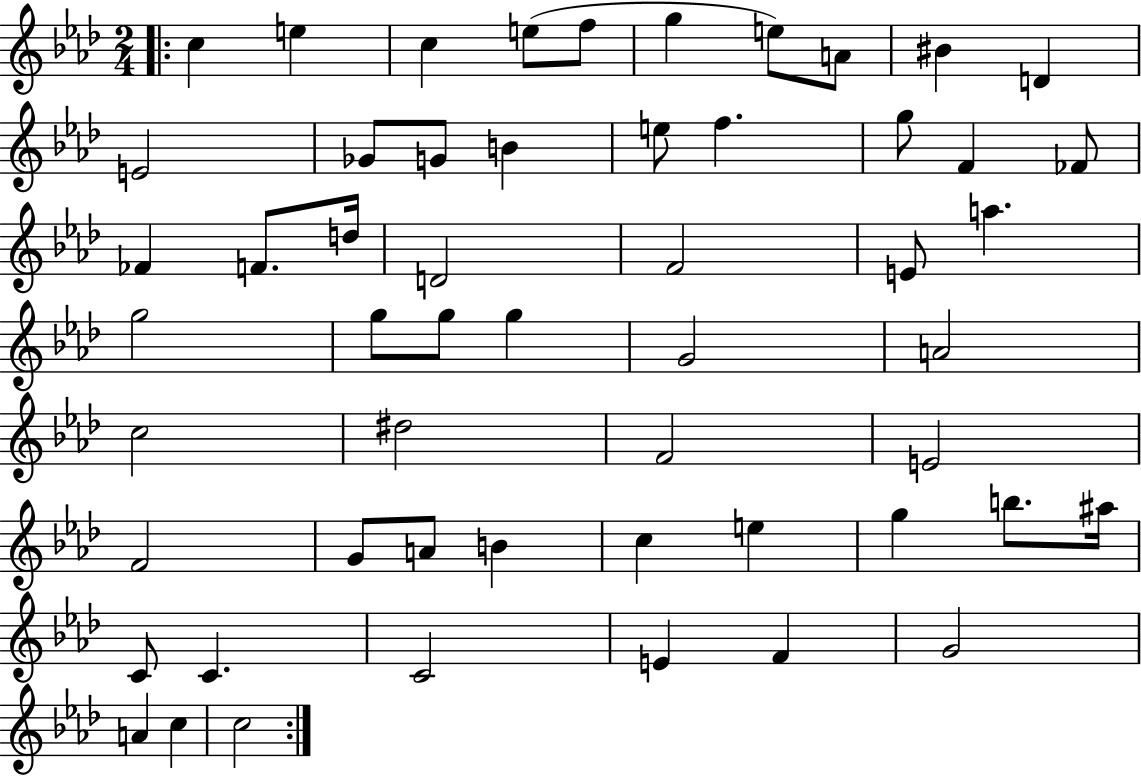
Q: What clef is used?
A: treble